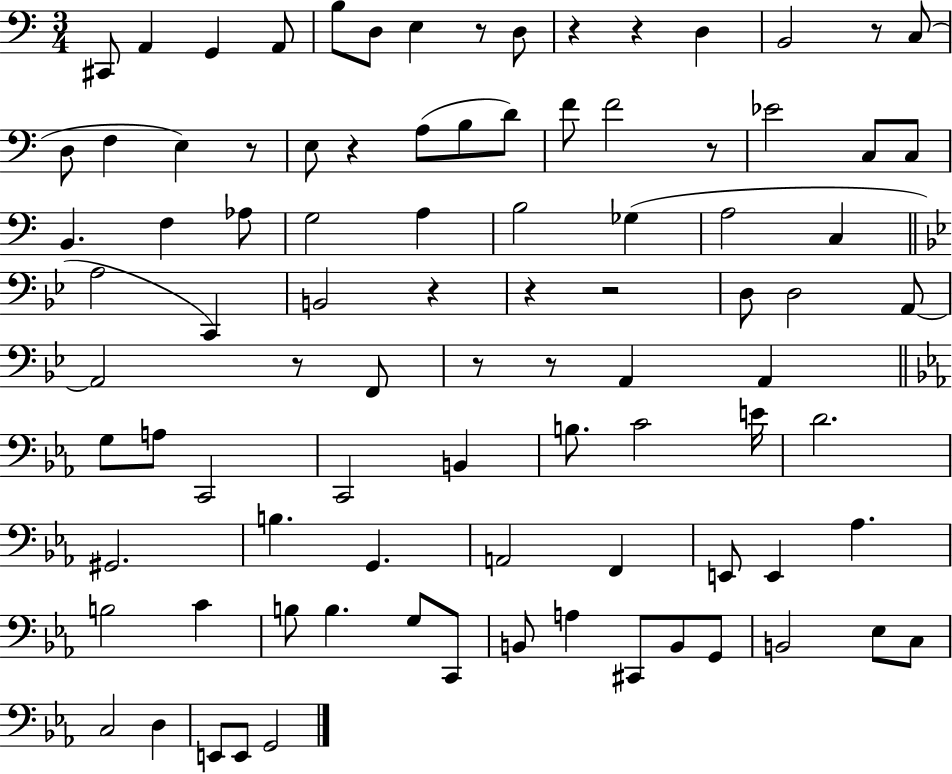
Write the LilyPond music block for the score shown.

{
  \clef bass
  \numericTimeSignature
  \time 3/4
  \key c \major
  cis,8 a,4 g,4 a,8 | b8 d8 e4 r8 d8 | r4 r4 d4 | b,2 r8 c8( | \break d8 f4 e4) r8 | e8 r4 a8( b8 d'8) | f'8 f'2 r8 | ees'2 c8 c8 | \break b,4. f4 aes8 | g2 a4 | b2 ges4( | a2 c4 | \break \bar "||" \break \key bes \major a2 c,4) | b,2 r4 | r4 r2 | d8 d2 a,8~ | \break a,2 r8 f,8 | r8 r8 a,4 a,4 | \bar "||" \break \key ees \major g8 a8 c,2 | c,2 b,4 | b8. c'2 e'16 | d'2. | \break gis,2. | b4. g,4. | a,2 f,4 | e,8 e,4 aes4. | \break b2 c'4 | b8 b4. g8 c,8 | b,8 a4 cis,8 b,8 g,8 | b,2 ees8 c8 | \break c2 d4 | e,8 e,8 g,2 | \bar "|."
}